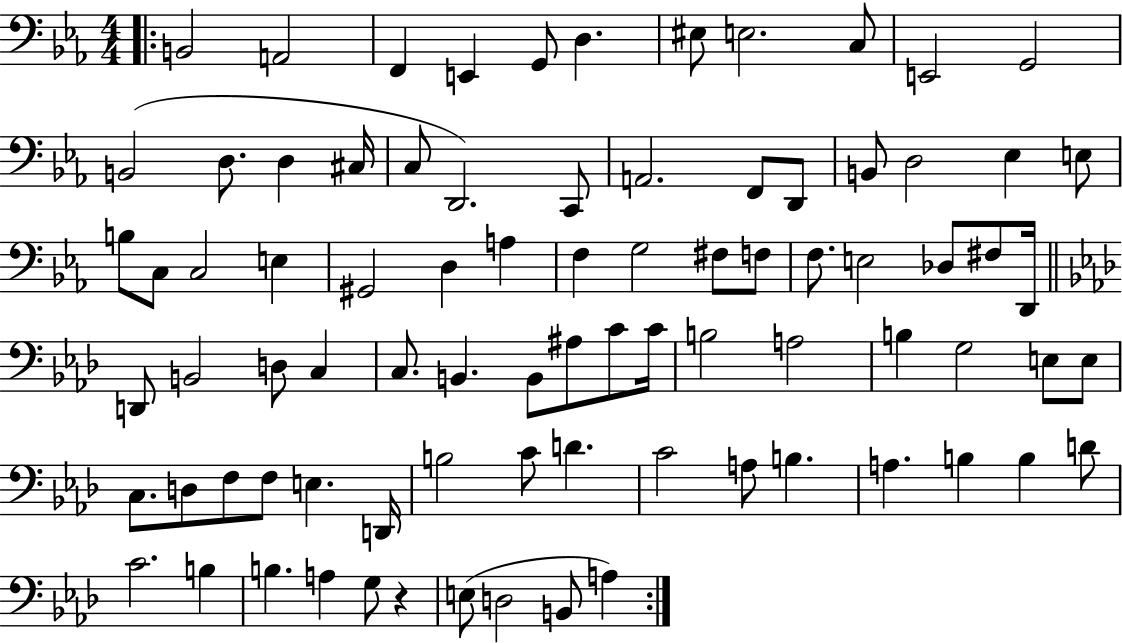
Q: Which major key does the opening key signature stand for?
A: Eb major